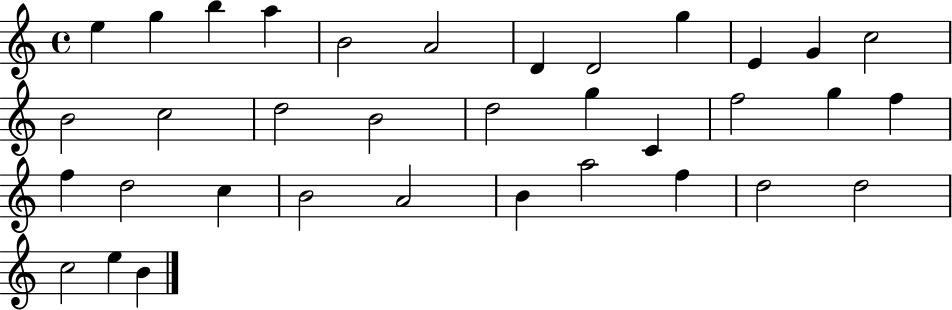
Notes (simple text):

E5/q G5/q B5/q A5/q B4/h A4/h D4/q D4/h G5/q E4/q G4/q C5/h B4/h C5/h D5/h B4/h D5/h G5/q C4/q F5/h G5/q F5/q F5/q D5/h C5/q B4/h A4/h B4/q A5/h F5/q D5/h D5/h C5/h E5/q B4/q